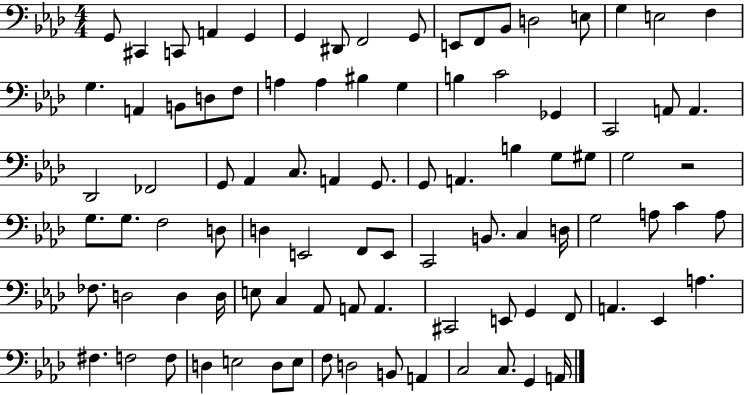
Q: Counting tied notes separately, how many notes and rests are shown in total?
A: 93